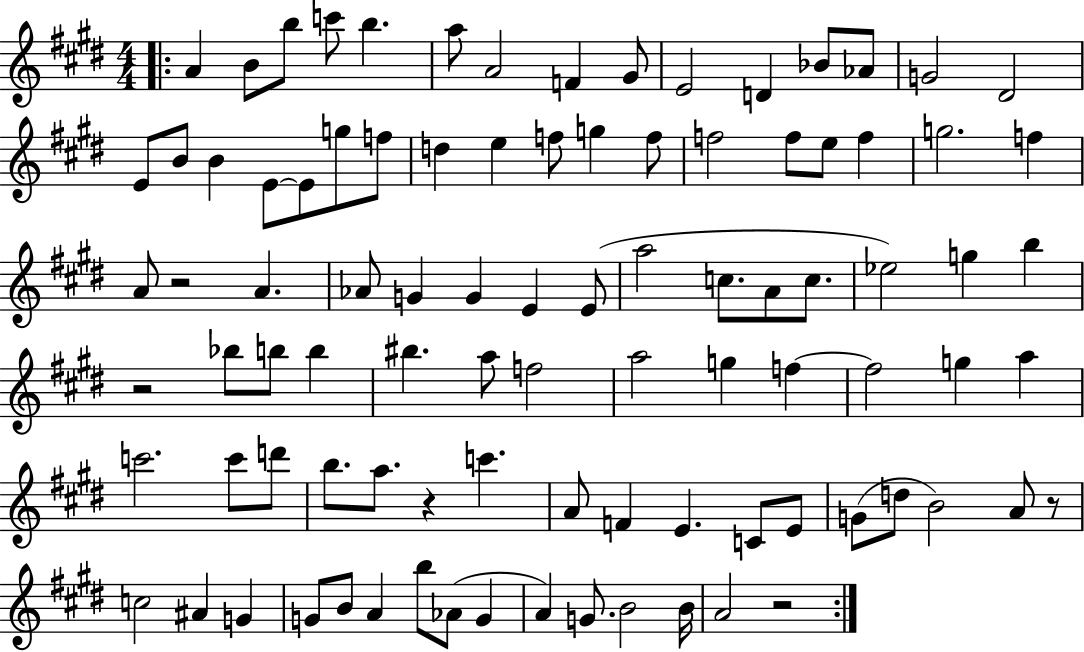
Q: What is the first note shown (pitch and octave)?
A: A4